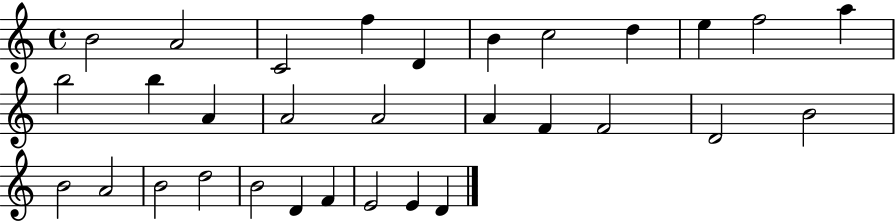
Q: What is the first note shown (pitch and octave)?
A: B4